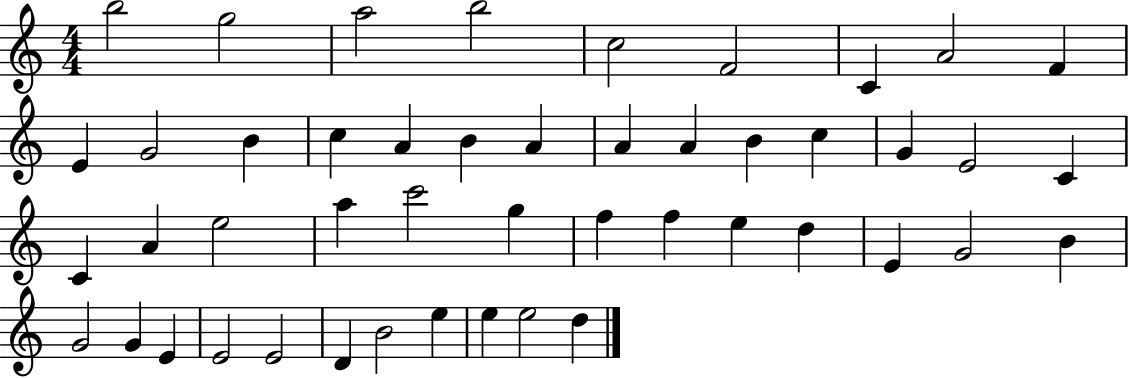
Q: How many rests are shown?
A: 0